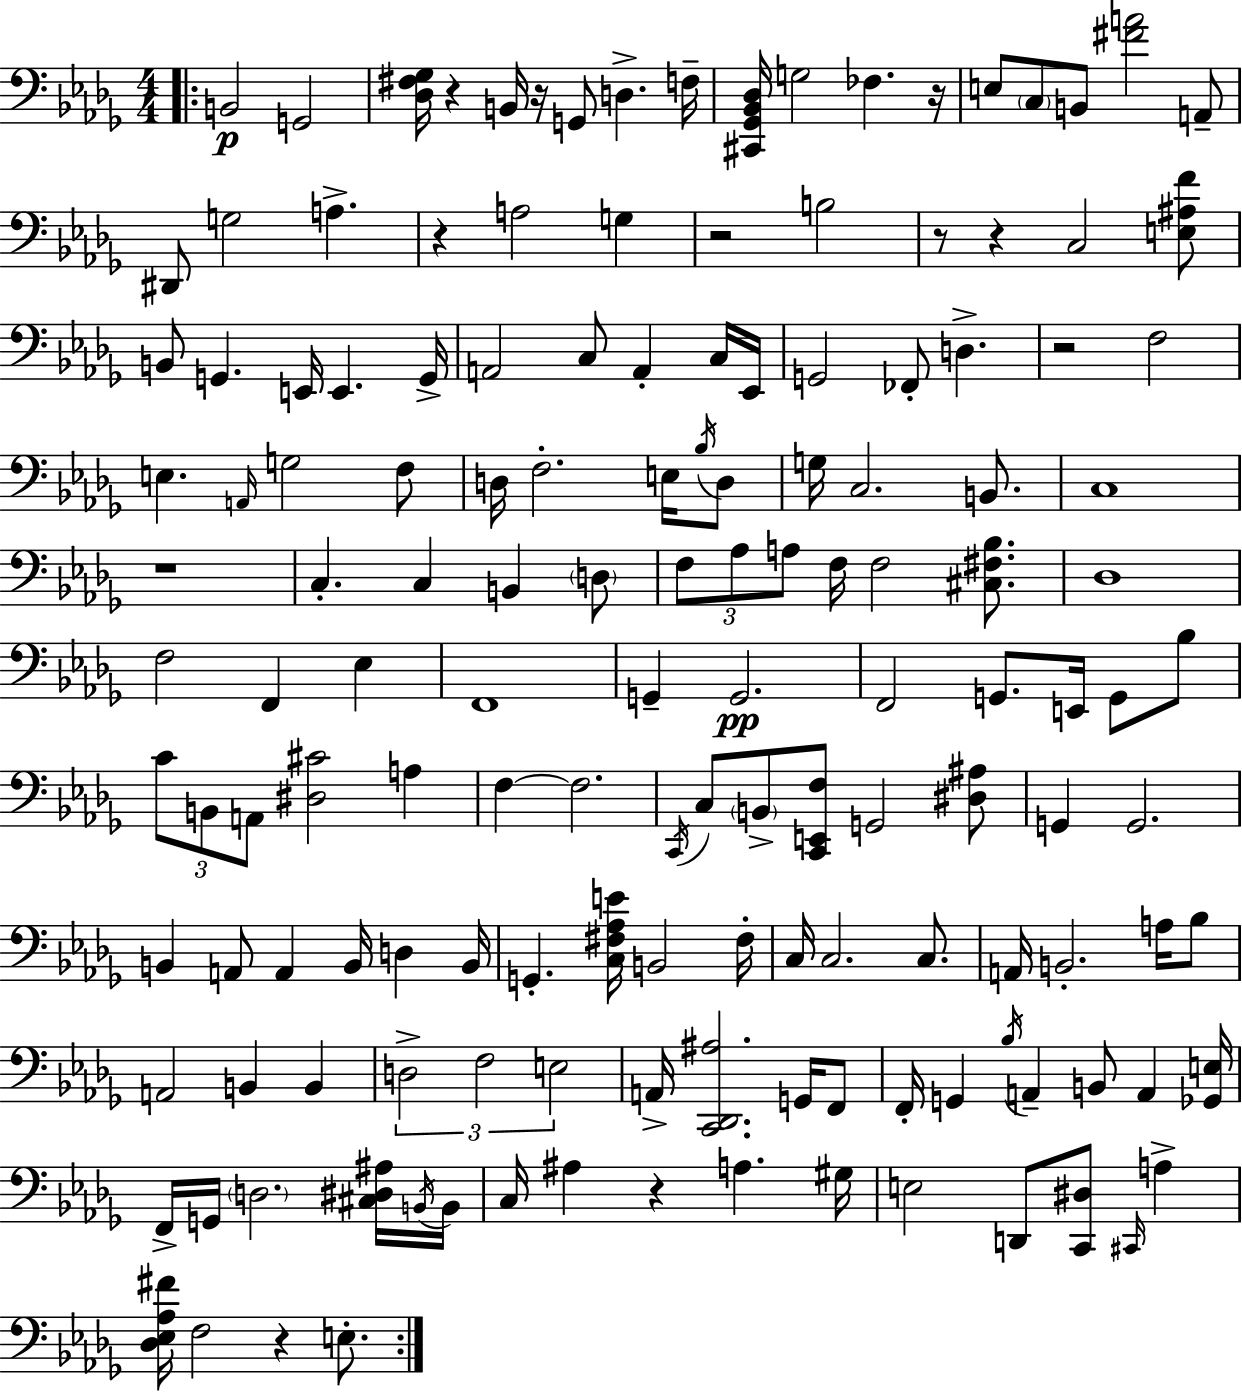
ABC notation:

X:1
T:
M:4/4
L:1/8
K:Bbm clef=bass
|: !p!=B,,4 =G,,4 | [D,^F,G,]/2 z2 =B,,/2 z/2 =G,, !accent!=D,3 !tenuto!=F,/2 | [^C,,G,,B,,D,]/2 =G,4 _F,3 z/2 | =E, C, =B,, [^F=A]4 !tenuto!=A,, |
^D,, =G,4 !accent!=A,3 | z2 =A,4 =G,2 | z4 =B,4 | z z2 C,4 [=E,^A,F] |
=B,, =G,,3 =E,,/2 =E,,3 !accent!=G,,/2 | =A,,4 C, .=A,,2 C,/2 E,,/2 | =G,,4 ._F,, !accent!=D,3 | z4 F,4 |
=E,3 {=A,,/2} =G,4 F, | =D,/2 .F,6 =E,/2 {/B,/2} =D, | =G,/2 C,6 =B,,3/2 | C,8 |
z8 | .C,3 C,2 =B,,2 =D, | (3F, A, =A, F,/2 F,4 [^C,^F,B,]3/2 | D,8 |
F,4 F,,2 E,2 | F,,8 | !tenuto!=G,,2 !pp!=G,,6 | F,,4 =G,,3/2 =E,,/2 =G,, B, |
(3C =B,, =A,, [^D,^C]4 =A,2 | F,2- F,6 | {/C,,/2} C, !accent!=B,, [C,,=E,,F,] =G,,4 [^D,^A,] | =G,,2 =G,,6 |
=B,,2 =A,, =A,,2 =B,,/2 =D,2 =B,,/2 | .=G,,3 [C,^F,A,=E]/2 =B,,4 .^F,/2 | C,/2 C,6 C,3/2 | =A,,/2 .=B,,6 =A,/2 _B, |
=A,,4 =B,,2 =B,,2 | (3!accent!=D,4 F,4 =E,4 | !accent!=A,,/2 [C,,D,,^A,]6 =G,,/2 F,, | .F,,/2 =G,,2 {/B,/2} !tenuto!=A,,2 =B,, =A,,2 [_G,,=E,]/2 |
!accent!F,,/2 =G,,/2 =D,6 [^C,^D,^A,]/2 {/=B,,/2} =B,,/2 | C,/2 ^A,2 z2 =A,3 ^G,/2 | =E,4 =D,, [C,,^D,] {^C,,/2} !accent!=A,2 | [D,E,A,^F]/2 =F,4 z2 .=E,3/2 :|